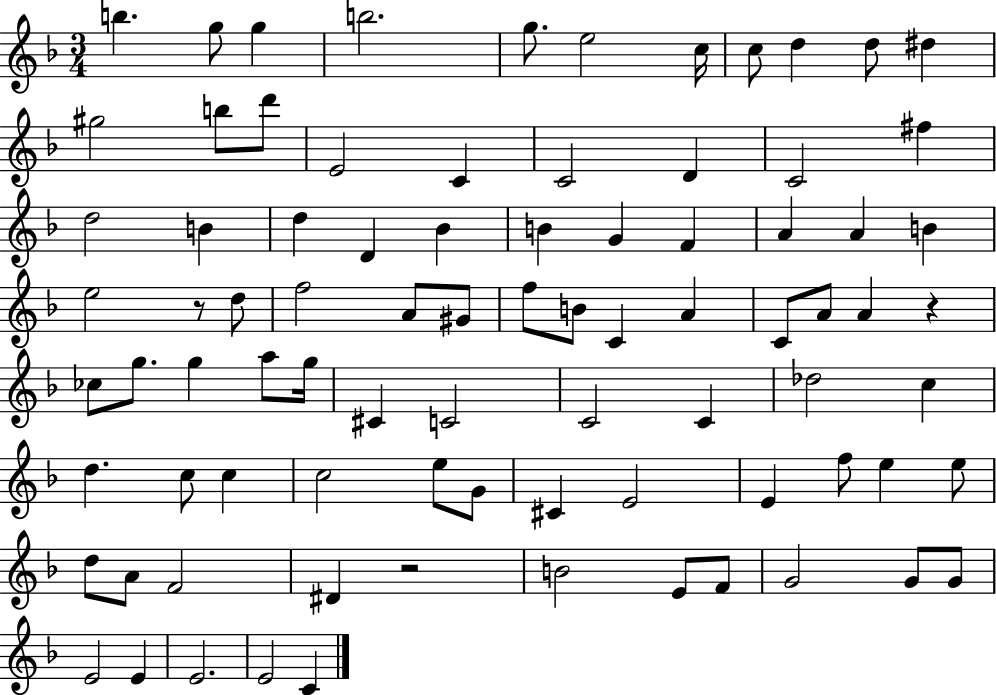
B5/q. G5/e G5/q B5/h. G5/e. E5/h C5/s C5/e D5/q D5/e D#5/q G#5/h B5/e D6/e E4/h C4/q C4/h D4/q C4/h F#5/q D5/h B4/q D5/q D4/q Bb4/q B4/q G4/q F4/q A4/q A4/q B4/q E5/h R/e D5/e F5/h A4/e G#4/e F5/e B4/e C4/q A4/q C4/e A4/e A4/q R/q Cb5/e G5/e. G5/q A5/e G5/s C#4/q C4/h C4/h C4/q Db5/h C5/q D5/q. C5/e C5/q C5/h E5/e G4/e C#4/q E4/h E4/q F5/e E5/q E5/e D5/e A4/e F4/h D#4/q R/h B4/h E4/e F4/e G4/h G4/e G4/e E4/h E4/q E4/h. E4/h C4/q